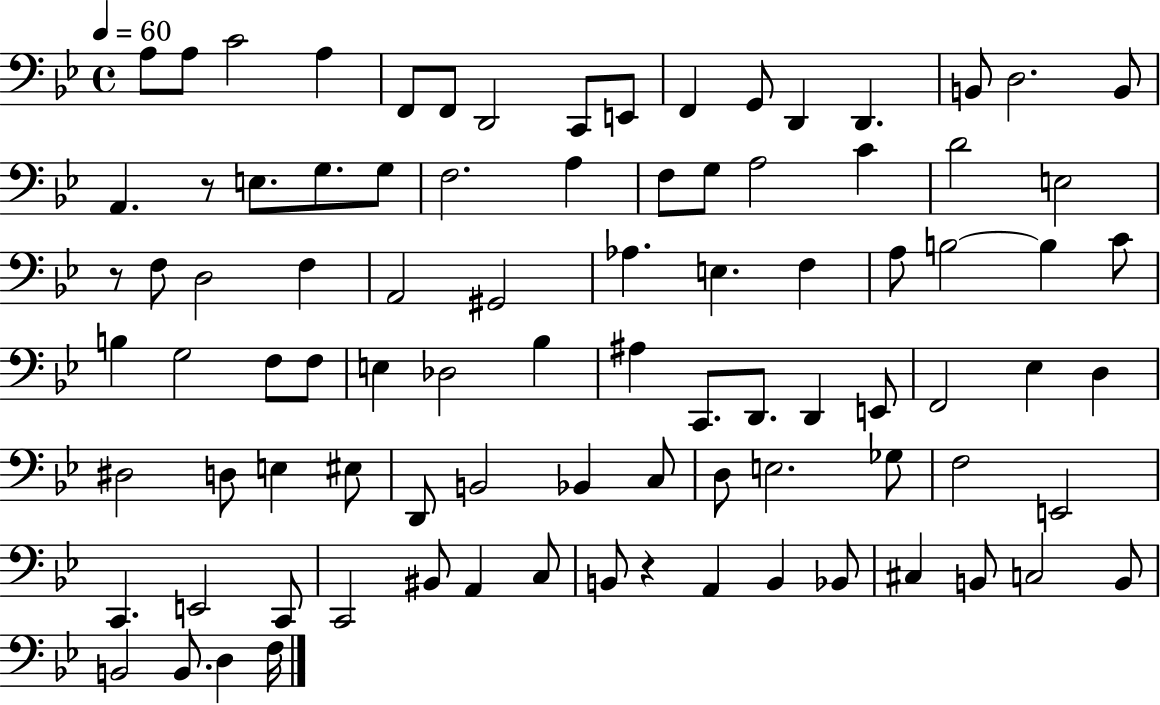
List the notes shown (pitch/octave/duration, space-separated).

A3/e A3/e C4/h A3/q F2/e F2/e D2/h C2/e E2/e F2/q G2/e D2/q D2/q. B2/e D3/h. B2/e A2/q. R/e E3/e. G3/e. G3/e F3/h. A3/q F3/e G3/e A3/h C4/q D4/h E3/h R/e F3/e D3/h F3/q A2/h G#2/h Ab3/q. E3/q. F3/q A3/e B3/h B3/q C4/e B3/q G3/h F3/e F3/e E3/q Db3/h Bb3/q A#3/q C2/e. D2/e. D2/q E2/e F2/h Eb3/q D3/q D#3/h D3/e E3/q E#3/e D2/e B2/h Bb2/q C3/e D3/e E3/h. Gb3/e F3/h E2/h C2/q. E2/h C2/e C2/h B#2/e A2/q C3/e B2/e R/q A2/q B2/q Bb2/e C#3/q B2/e C3/h B2/e B2/h B2/e. D3/q F3/s